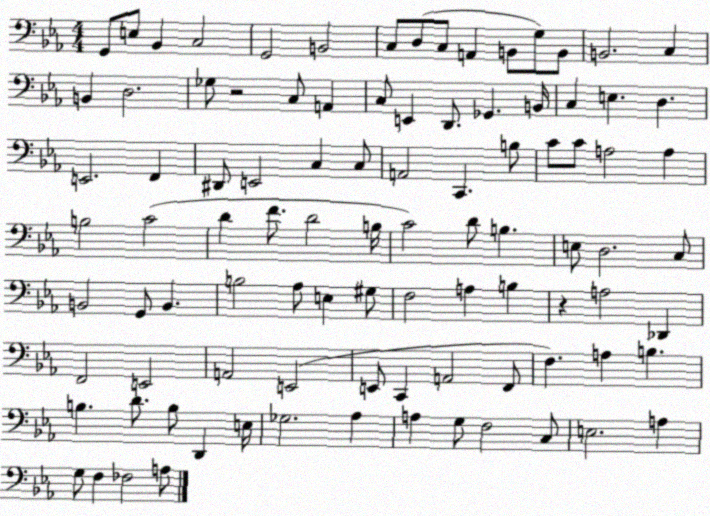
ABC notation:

X:1
T:
M:4/4
L:1/8
K:Eb clef=bass
G,, =E, B,,2 C,4 | G,,4 =B,,4 | C, (D, C, =A,,2 =B,, G,) =B,, | =B,,6 C,2 |
=B,,2 D,6 | _G, z4 C, =A,,2 | C, =E,,2 D,,3/2 _G,,3 =B,,/2 | C,2 =E,3 D,3 |
=E,,6 F,,2 | ^D,, =E,,4 C,2 C, | =A,,4 C,,3 =B, | C C =A,4 =A,2 |
=B,4 (C4 | D2 F3/2 D4 =B,/2 | C4) D =B,3 | =E, D,6 C, |
=B,,4 G,, =B,,3 | =B,4 A, =E,2 ^G, | F,4 =A,2 =B,2 | z2 =A,4 _D,,2 |
F,,4 =E,,4 | =A,,4 (=E,,4 | =E,, C,,2 =A,,4 F,, | F,3) =A,2 =B,3 |
=B,3 D3/2 =B, D,,2 =E,/2 | _G,6 A,2 | =A,2 G, F,4 C, | =E,6 =A,2 |
G, F,2 _F,4 =A, |]